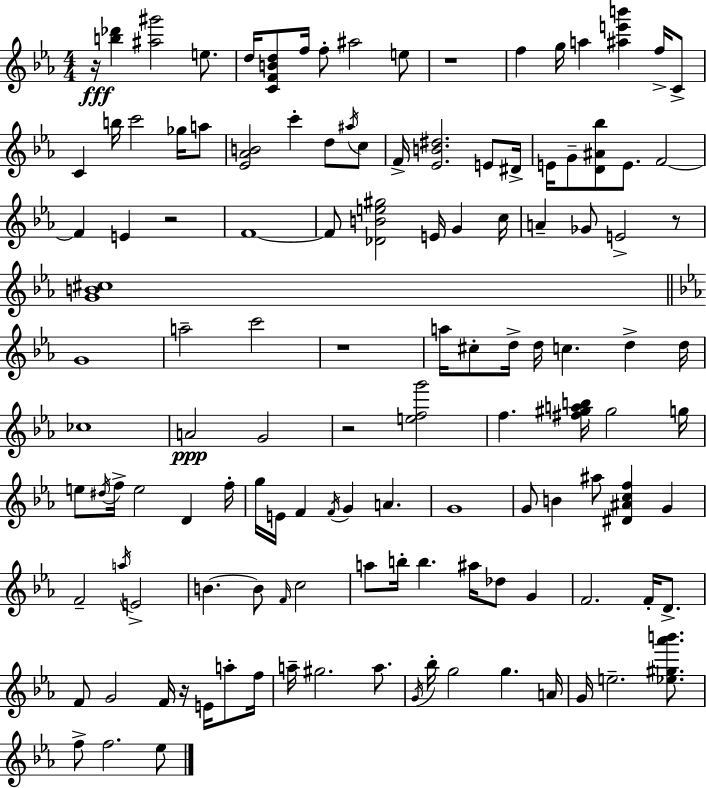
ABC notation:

X:1
T:
M:4/4
L:1/8
K:Cm
!fff!z/2 [=b_d']2 [^a^g']4 =e3/2 | d/2 [CF=Bd] f/2 .f ^a4 =e | z8 | f2 g/2 =a2 [^a=e'=b']2 !accent!f/2 !accent!C |
C2 =b/2 c'4 _g/2 =a | [EA=B]4 .c'2 d {/^a/2} c | !accent!F/2 [E=B^d]6 =E !accent!^D/2 | =E/2 !tenuto!G [D^Ab] =E3/2 F4- |
F2 =E2 z4 | F8- | F [_D=B=e^g]4 =E/2 =G2 c/2 | !tenuto!=A2 _G !accent!=E4 z |
[G=B^c]8 ||
K:Eb
G8 | !tenuto!=a4 c'4 | z8 | =a/2 .^c !accent!d/2 d/2 =c3 !accent!d2 d/2 |
_c8 | !ppp!=A4 G4 | z4 [=efg']4 | f3 [^f^g=a=b]/2 ^g4 =g/2 |
=e {/^d/2} !accent!f/2 =e4 =D2 .f/2 | g/2 =E/2 F2 {/F/2} G2 =A3 | G8 | G =B2 ^a [^D^Acf]2 G2 |
!tenuto!F4 {/=a/2} !accent!=E4 | =B3- =B {F/2} c4 | =a .=b/2 =b3 ^a/2 _d G2 | F6 .F/2 !accent!D3/2 |
F G4 F/2 z/2 =E/2 .=a f/2 | !tenuto!=a/2 ^g6 =a3/2 | {/G/2} .b/2 g4 g3 =A/2 | G/2 !tenuto!=e6 [_e^ga'=b']3/2 |
!accent!f f6 e |]